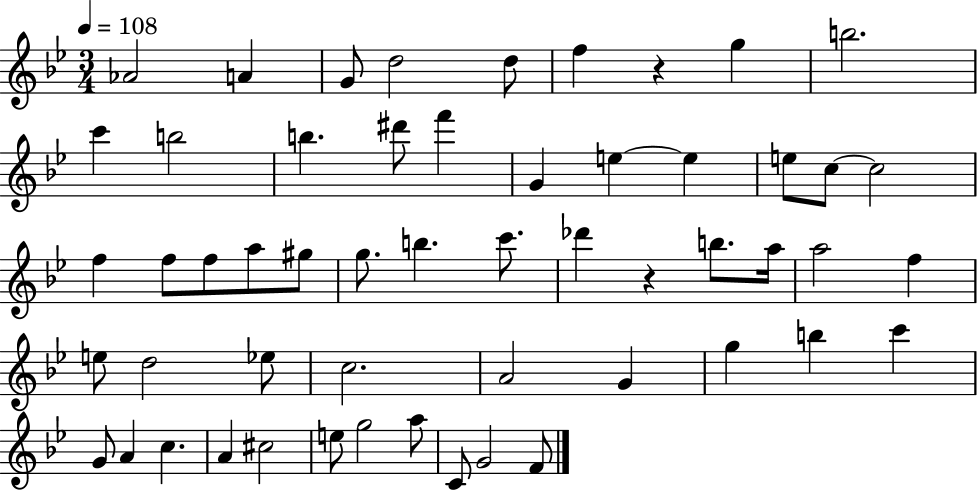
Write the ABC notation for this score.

X:1
T:
M:3/4
L:1/8
Q:1/4=108
K:Bb
_A4 =A2 | G d4 d | f2 z2 g2 | =b6 |
c'2 =b4 | =b3 ^d' f'2 | G2 =e2- =e2 | =e c- c4 |
f2 f f a ^g | g3/2 =b3 c'3/2 | _d'2 z2 =b3/2 a/2 | a4 f2 |
=e d4 _e | c6 | A4 G2 | g2 =b2 c'2 |
G A2 c3 | A2 ^c4 | =e g4 a | C G4 F |]